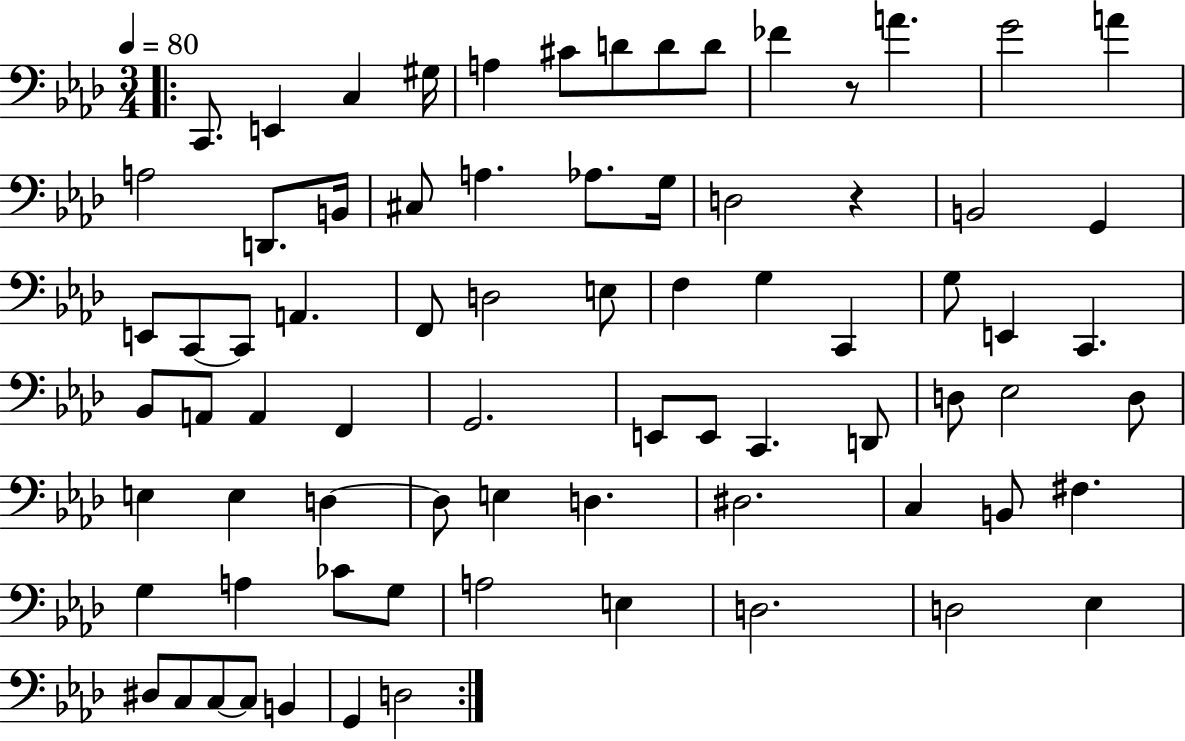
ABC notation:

X:1
T:
M:3/4
L:1/8
Q:1/4=80
K:Ab clef=bass
|: C,,3/2 =E,,2 C,2 ^G,/2 | =A,2 ^C =D =D =D | _F2 z =A3 | G4 =A2 |
=A,4 =D,,3/2 =B,,/2 | ^C, =A,3 _A,3/2 G,/2 | =D,4 z2 | =B,,4 G,,2 |
=E,, C,,- C,, =A,,3 | F,, =D,4 =E, | F,2 G,2 C,,2 | G, =E,,2 C,,3 |
B,, =A,, =A,,2 F,,2 | G,,6 | =E,, =E,, C,,3 =D,, | =D, E,4 =D, |
=E,2 =E,2 =D,2- | =D, =E,2 =D,3 | ^D,6 | C,2 =B,, ^F,3 |
G,2 =A,2 _C G, | =A,4 =E,2 | =D,6 | =D,4 E,2 |
^D, C, C,- C, =B,,2 | G,,2 =D,4 :|